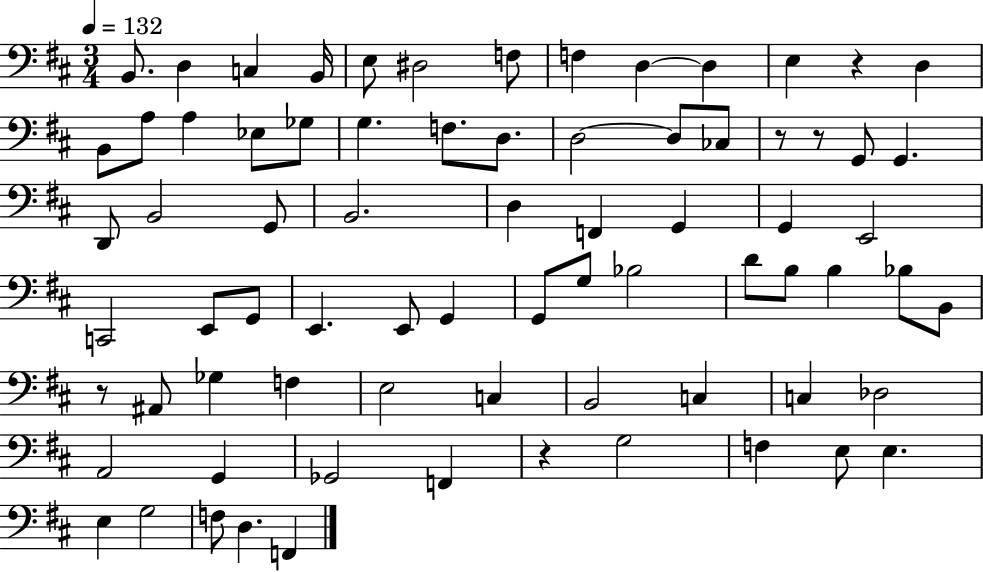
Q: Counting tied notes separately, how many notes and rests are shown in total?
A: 75